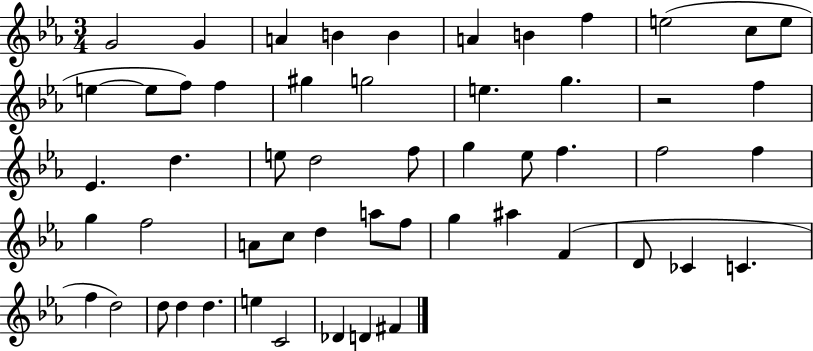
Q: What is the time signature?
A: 3/4